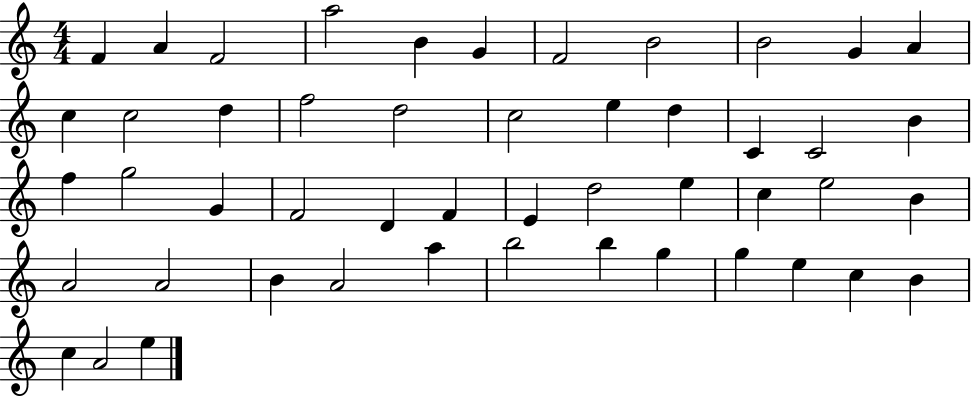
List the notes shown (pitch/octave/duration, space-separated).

F4/q A4/q F4/h A5/h B4/q G4/q F4/h B4/h B4/h G4/q A4/q C5/q C5/h D5/q F5/h D5/h C5/h E5/q D5/q C4/q C4/h B4/q F5/q G5/h G4/q F4/h D4/q F4/q E4/q D5/h E5/q C5/q E5/h B4/q A4/h A4/h B4/q A4/h A5/q B5/h B5/q G5/q G5/q E5/q C5/q B4/q C5/q A4/h E5/q